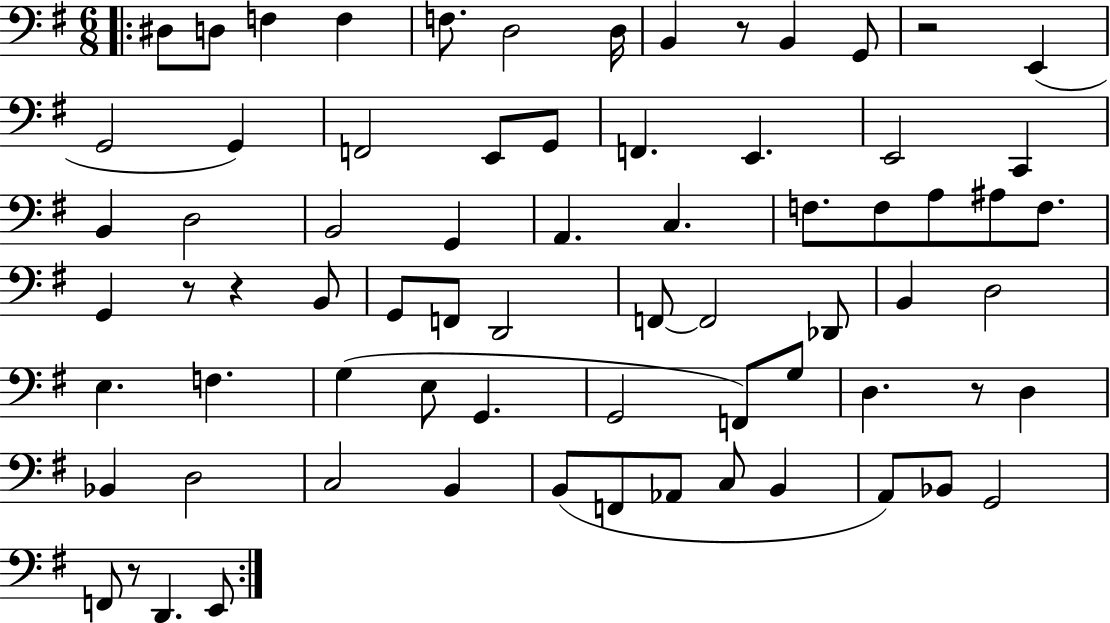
D#3/e D3/e F3/q F3/q F3/e. D3/h D3/s B2/q R/e B2/q G2/e R/h E2/q G2/h G2/q F2/h E2/e G2/e F2/q. E2/q. E2/h C2/q B2/q D3/h B2/h G2/q A2/q. C3/q. F3/e. F3/e A3/e A#3/e F3/e. G2/q R/e R/q B2/e G2/e F2/e D2/h F2/e F2/h Db2/e B2/q D3/h E3/q. F3/q. G3/q E3/e G2/q. G2/h F2/e G3/e D3/q. R/e D3/q Bb2/q D3/h C3/h B2/q B2/e F2/e Ab2/e C3/e B2/q A2/e Bb2/e G2/h F2/e R/e D2/q. E2/e